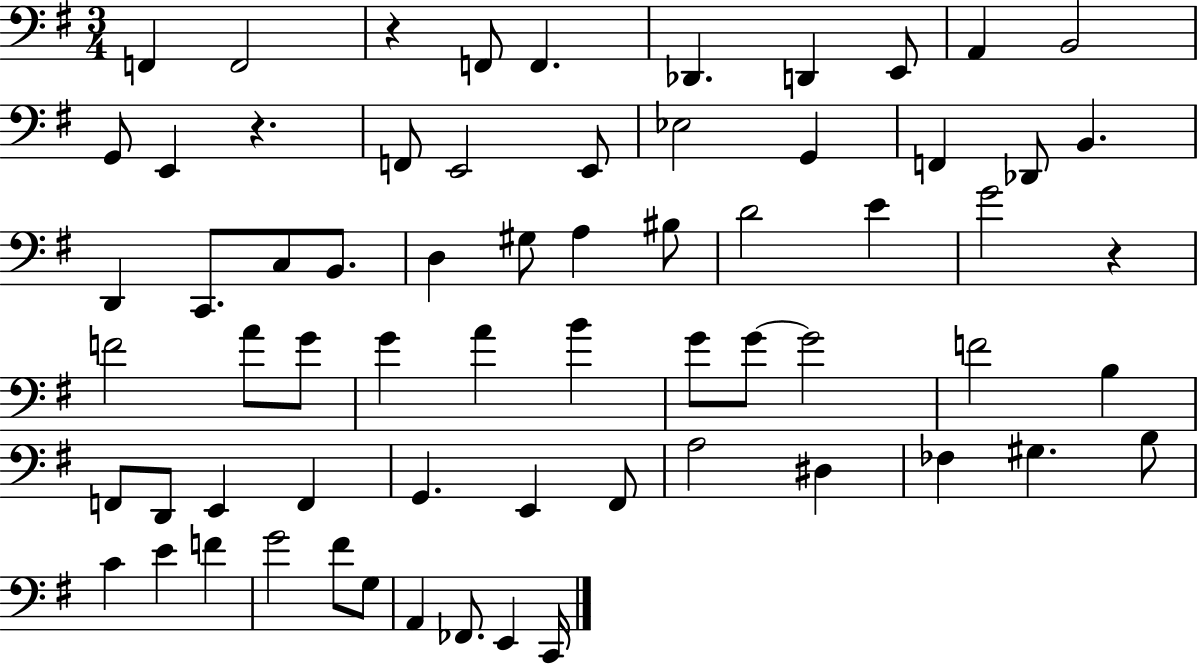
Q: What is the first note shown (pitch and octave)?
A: F2